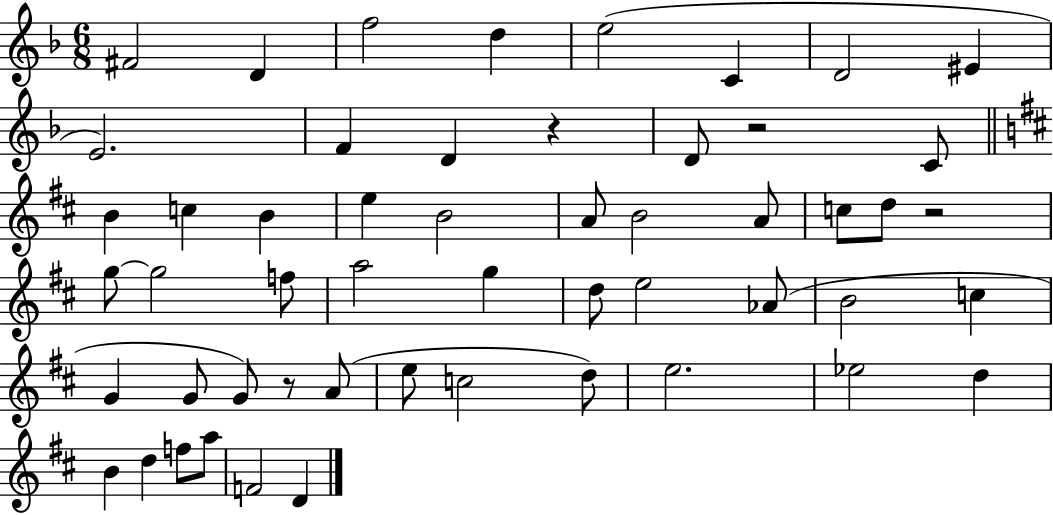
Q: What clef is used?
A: treble